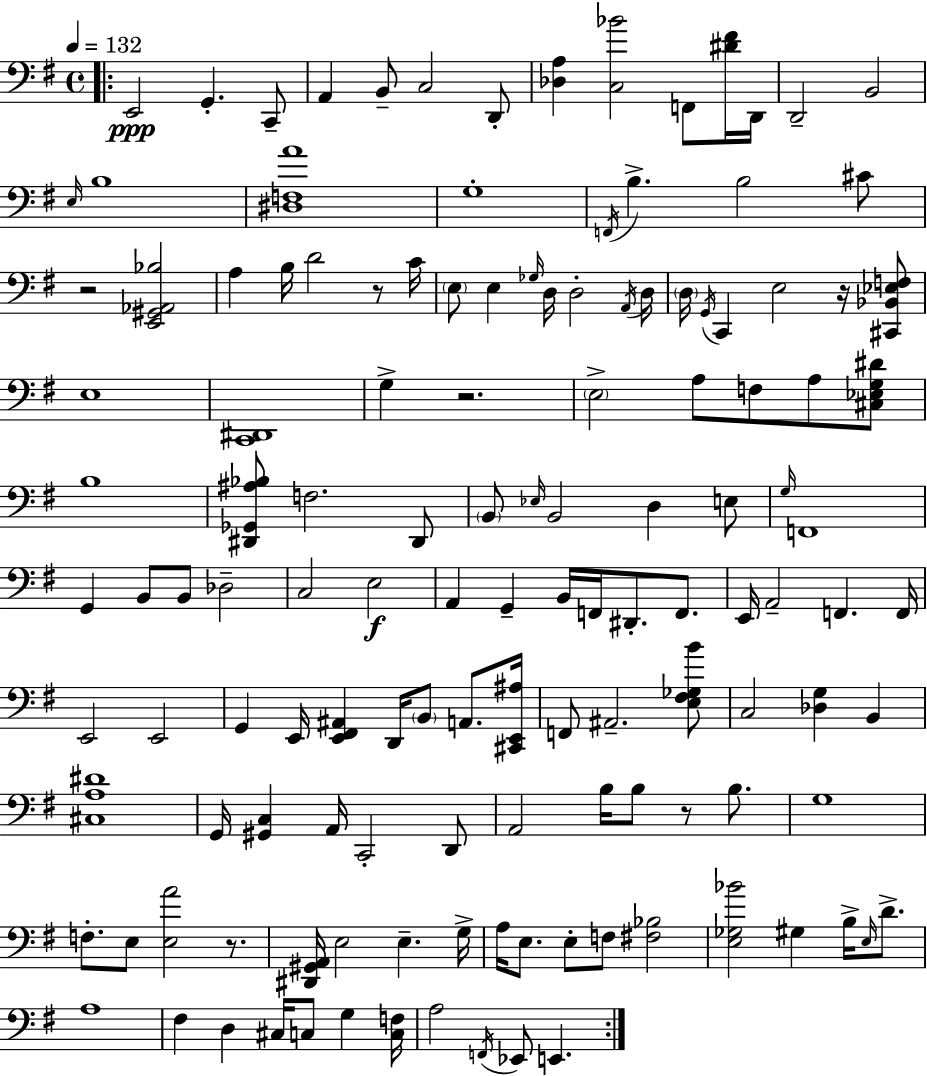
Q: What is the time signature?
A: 4/4